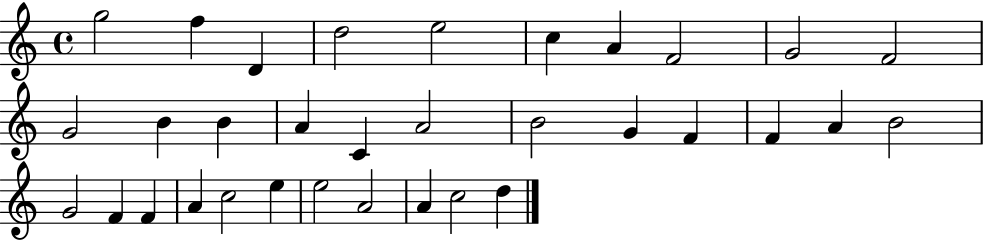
G5/h F5/q D4/q D5/h E5/h C5/q A4/q F4/h G4/h F4/h G4/h B4/q B4/q A4/q C4/q A4/h B4/h G4/q F4/q F4/q A4/q B4/h G4/h F4/q F4/q A4/q C5/h E5/q E5/h A4/h A4/q C5/h D5/q